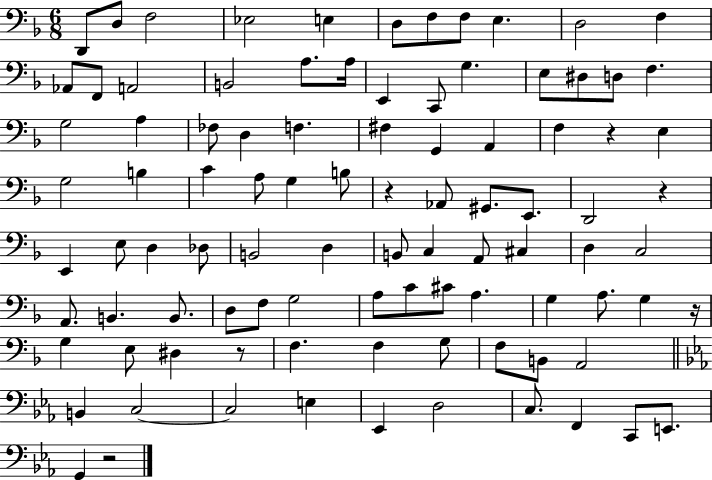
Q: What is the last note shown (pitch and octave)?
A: G2